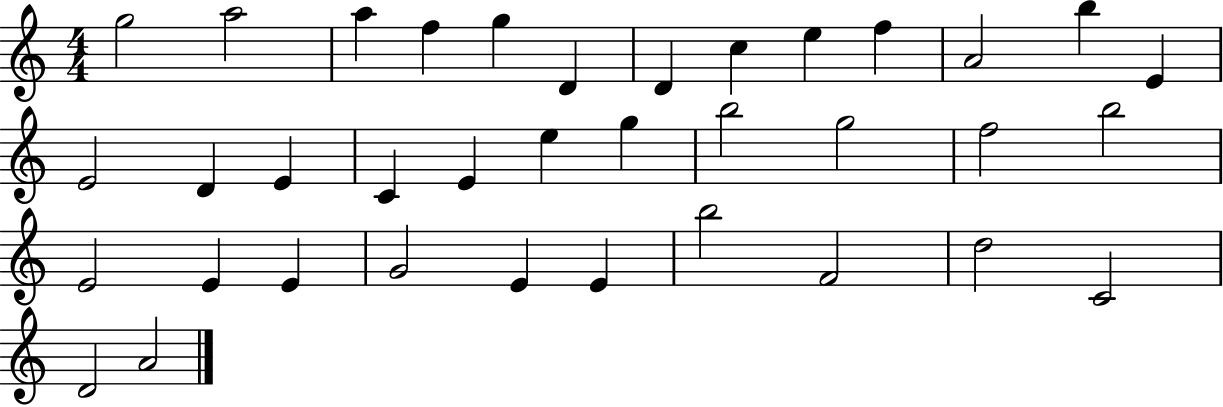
G5/h A5/h A5/q F5/q G5/q D4/q D4/q C5/q E5/q F5/q A4/h B5/q E4/q E4/h D4/q E4/q C4/q E4/q E5/q G5/q B5/h G5/h F5/h B5/h E4/h E4/q E4/q G4/h E4/q E4/q B5/h F4/h D5/h C4/h D4/h A4/h